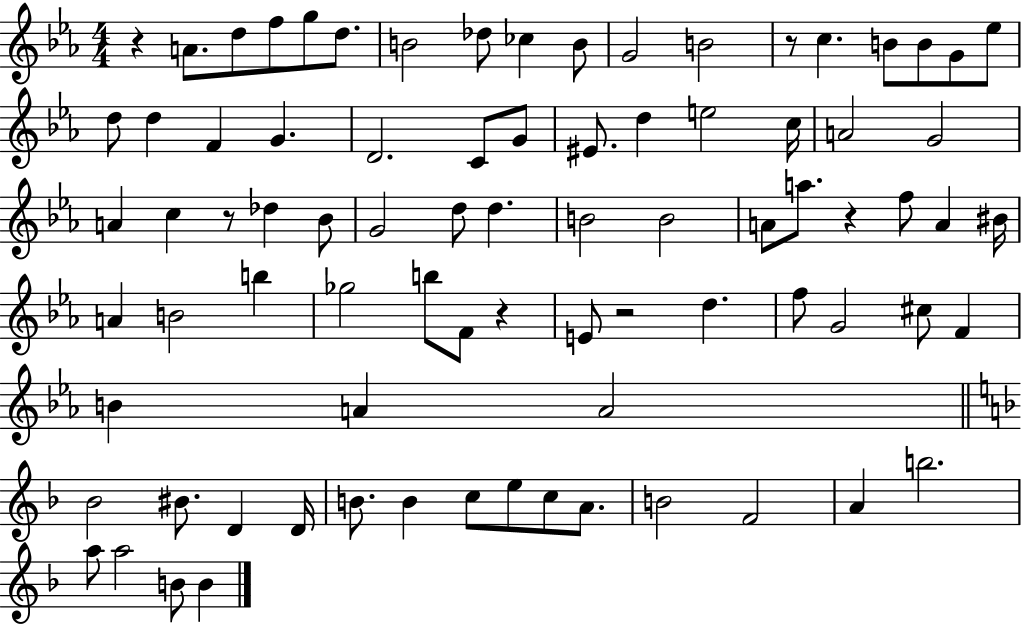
R/q A4/e. D5/e F5/e G5/e D5/e. B4/h Db5/e Cb5/q B4/e G4/h B4/h R/e C5/q. B4/e B4/e G4/e Eb5/e D5/e D5/q F4/q G4/q. D4/h. C4/e G4/e E#4/e. D5/q E5/h C5/s A4/h G4/h A4/q C5/q R/e Db5/q Bb4/e G4/h D5/e D5/q. B4/h B4/h A4/e A5/e. R/q F5/e A4/q B#4/s A4/q B4/h B5/q Gb5/h B5/e F4/e R/q E4/e R/h D5/q. F5/e G4/h C#5/e F4/q B4/q A4/q A4/h Bb4/h B#4/e. D4/q D4/s B4/e. B4/q C5/e E5/e C5/e A4/e. B4/h F4/h A4/q B5/h. A5/e A5/h B4/e B4/q